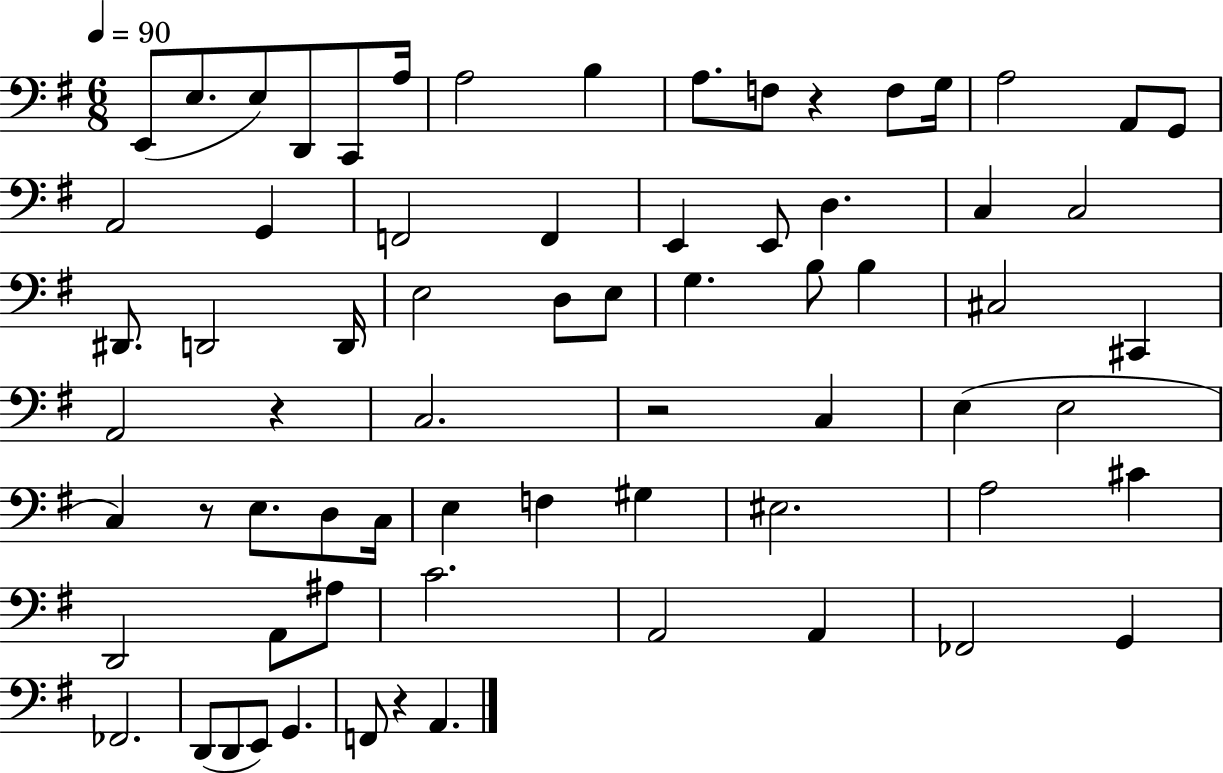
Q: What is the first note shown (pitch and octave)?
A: E2